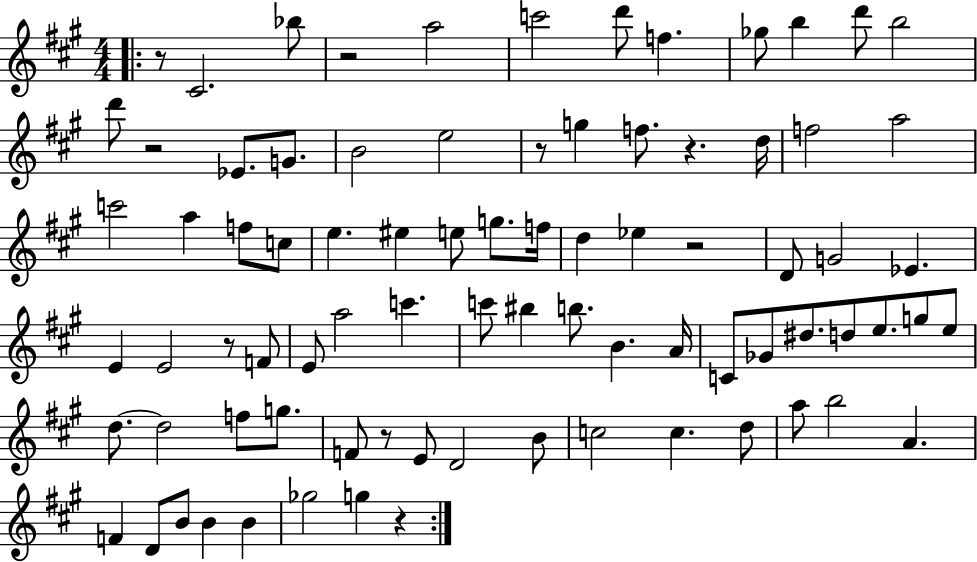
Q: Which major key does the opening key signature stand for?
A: A major